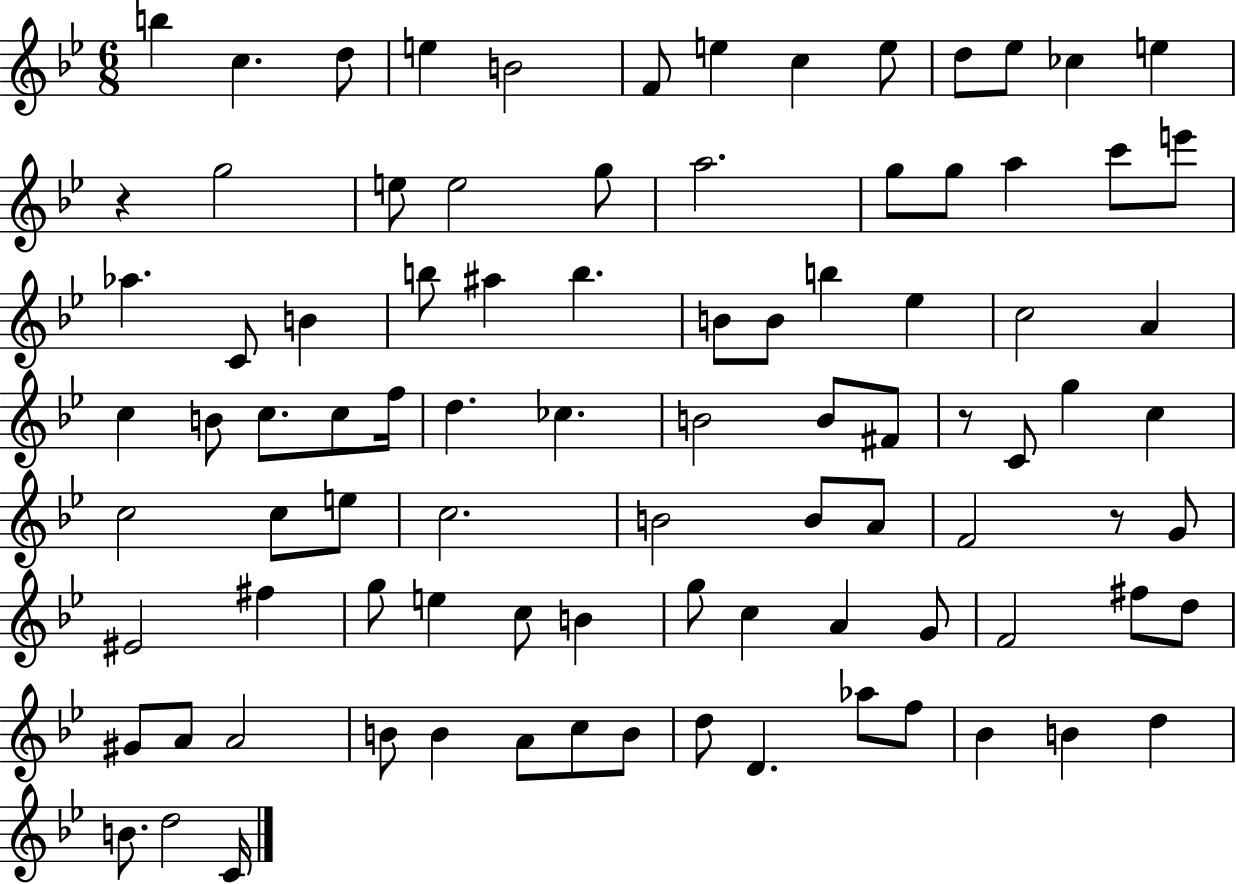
B5/q C5/q. D5/e E5/q B4/h F4/e E5/q C5/q E5/e D5/e Eb5/e Cb5/q E5/q R/q G5/h E5/e E5/h G5/e A5/h. G5/e G5/e A5/q C6/e E6/e Ab5/q. C4/e B4/q B5/e A#5/q B5/q. B4/e B4/e B5/q Eb5/q C5/h A4/q C5/q B4/e C5/e. C5/e F5/s D5/q. Cb5/q. B4/h B4/e F#4/e R/e C4/e G5/q C5/q C5/h C5/e E5/e C5/h. B4/h B4/e A4/e F4/h R/e G4/e E#4/h F#5/q G5/e E5/q C5/e B4/q G5/e C5/q A4/q G4/e F4/h F#5/e D5/e G#4/e A4/e A4/h B4/e B4/q A4/e C5/e B4/e D5/e D4/q. Ab5/e F5/e Bb4/q B4/q D5/q B4/e. D5/h C4/s